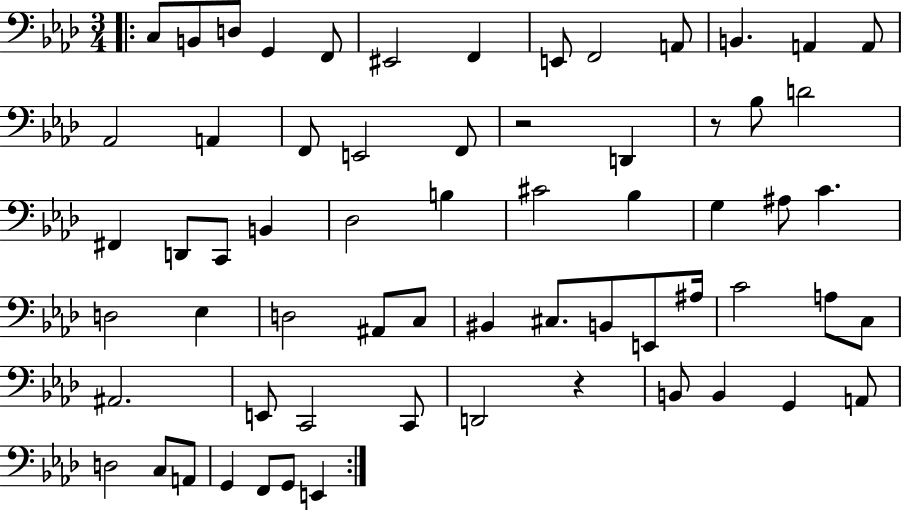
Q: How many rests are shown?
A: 3